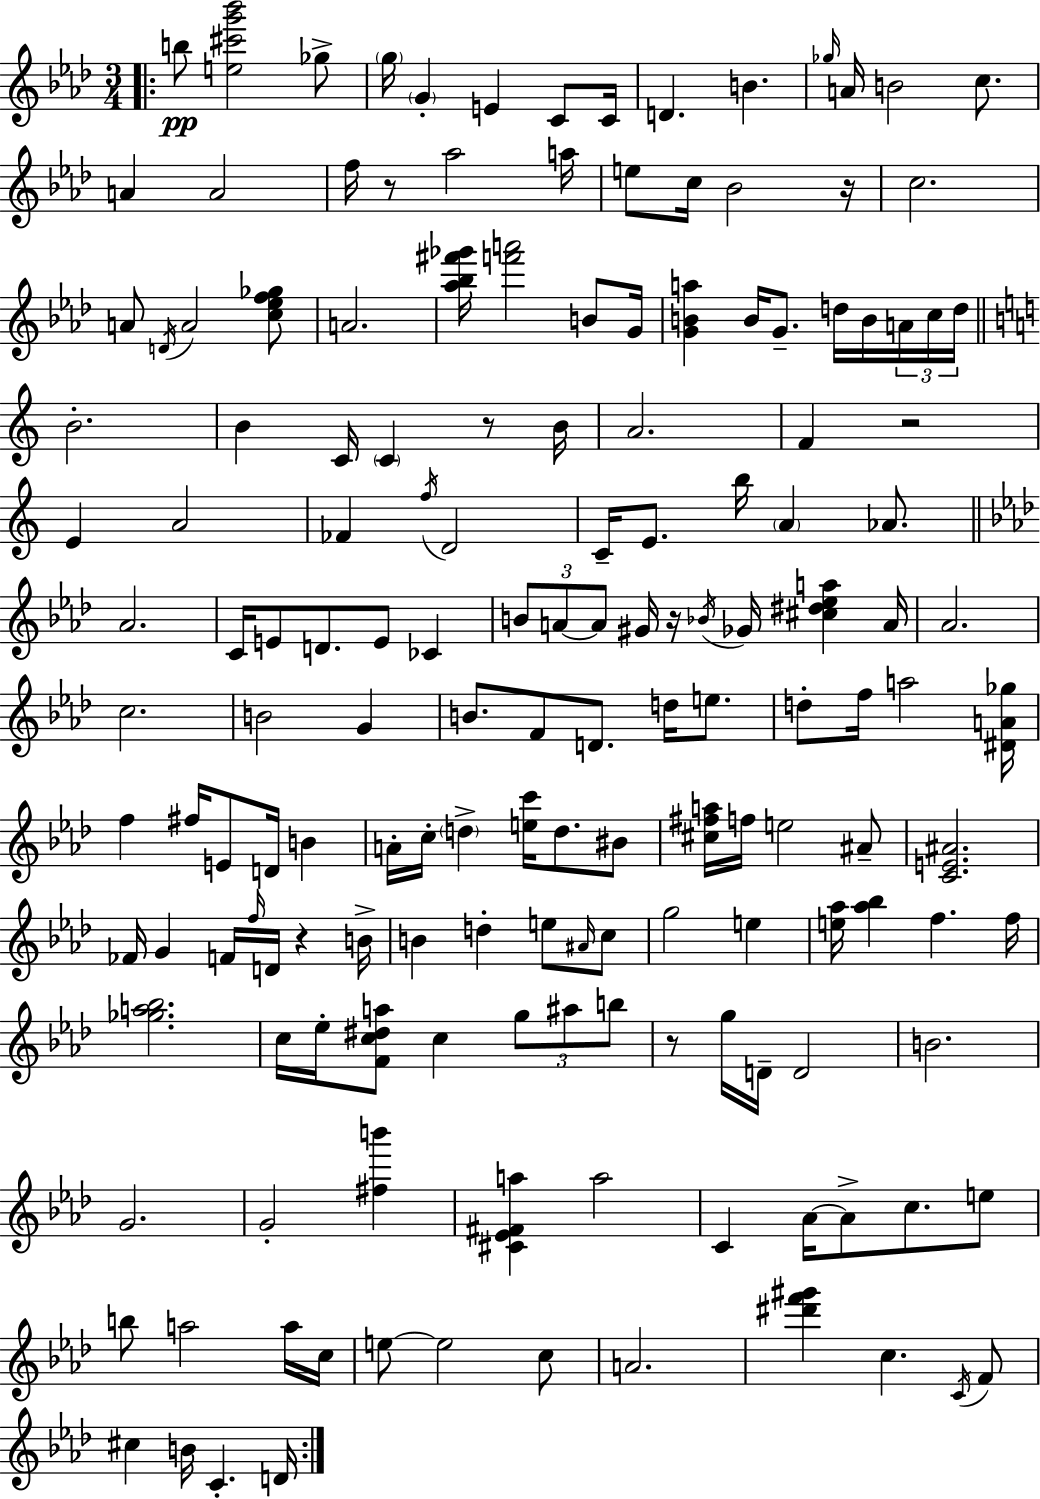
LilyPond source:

{
  \clef treble
  \numericTimeSignature
  \time 3/4
  \key aes \major
  \repeat volta 2 { \bar ".|:" b''8\pp <e'' cis''' g''' bes'''>2 ges''8-> | \parenthesize g''16 \parenthesize g'4-. e'4 c'8 c'16 | d'4. b'4. | \grace { ges''16 } a'16 b'2 c''8. | \break a'4 a'2 | f''16 r8 aes''2 a''16 | e''8 c''16 bes'2 r16 | c''2. | \break a'8 \acciaccatura { d'16 } a'2 <c'' ees'' f'' ges''>8 | a'2. | <aes'' bes'' fis''' ges'''>16 <f''' a'''>2 b'8 g'16 | <g' b' a''>4 b'16 g'8.-- d''16 b'16 \tuplet 3/2 { a'16 c''16 d''16 } | \break \bar "||" \break \key c \major b'2.-. | b'4 c'16 \parenthesize c'4 r8 b'16 | a'2. | f'4 r2 | \break e'4 a'2 | fes'4 \acciaccatura { f''16 } d'2 | c'16-- e'8. b''16 \parenthesize a'4 aes'8. | \bar "||" \break \key aes \major aes'2. | c'16 e'8 d'8. e'8 ces'4 | \tuplet 3/2 { b'8 a'8~ a'8 } gis'16 r16 \acciaccatura { bes'16 } ges'16 <cis'' dis'' ees'' a''>4 a'16 | aes'2. | \break c''2. | b'2 g'4 | b'8. f'8 d'8. d''16 e''8. | d''8-. f''16 a''2 <dis' a' ges''>16 | \break f''4 fis''16 e'8 d'16 b'4 | a'16-. c''16-. \parenthesize d''4-> <e'' c'''>16 d''8. bis'8 | <cis'' fis'' a''>16 f''16 e''2 ais'8-- | <c' e' ais'>2. | \break fes'16 g'4 f'16 \grace { f''16 } d'16 r4 b'16-> | b'4 d''4-. e''8 \grace { ais'16 } c''8 | g''2 e''4 | <e'' aes''>16 <aes'' bes''>4 f''4. f''16 | \break <ges'' a'' bes''>2. | c''16 ees''16-. <f' c'' dis'' a''>8 c''4 \tuplet 3/2 { g''8 ais''8 b''8 } | r8 g''16 d'16-- d'2 | b'2. | \break g'2. | g'2-. <fis'' b'''>4 | <cis' ees' fis' a''>4 a''2 | c'4 aes'16~ aes'8-> c''8. e''8 | \break b''8 a''2 a''16 c''16 | e''8~ e''2 c''8 | a'2. | <dis''' f''' gis'''>4 c''4. \acciaccatura { c'16 } f'8 | \break cis''4 b'16 c'4.-. d'16 | }
}